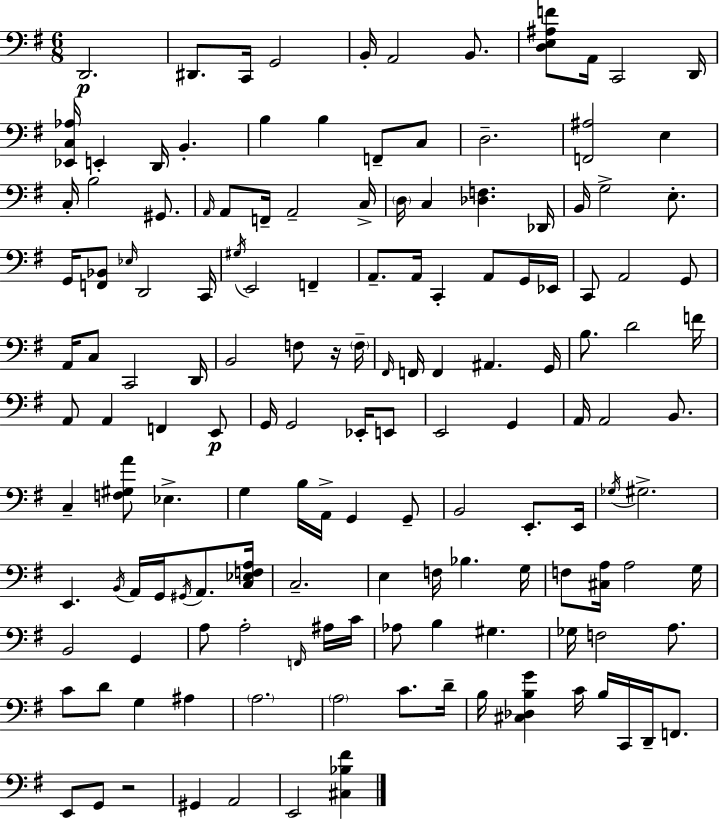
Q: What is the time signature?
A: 6/8